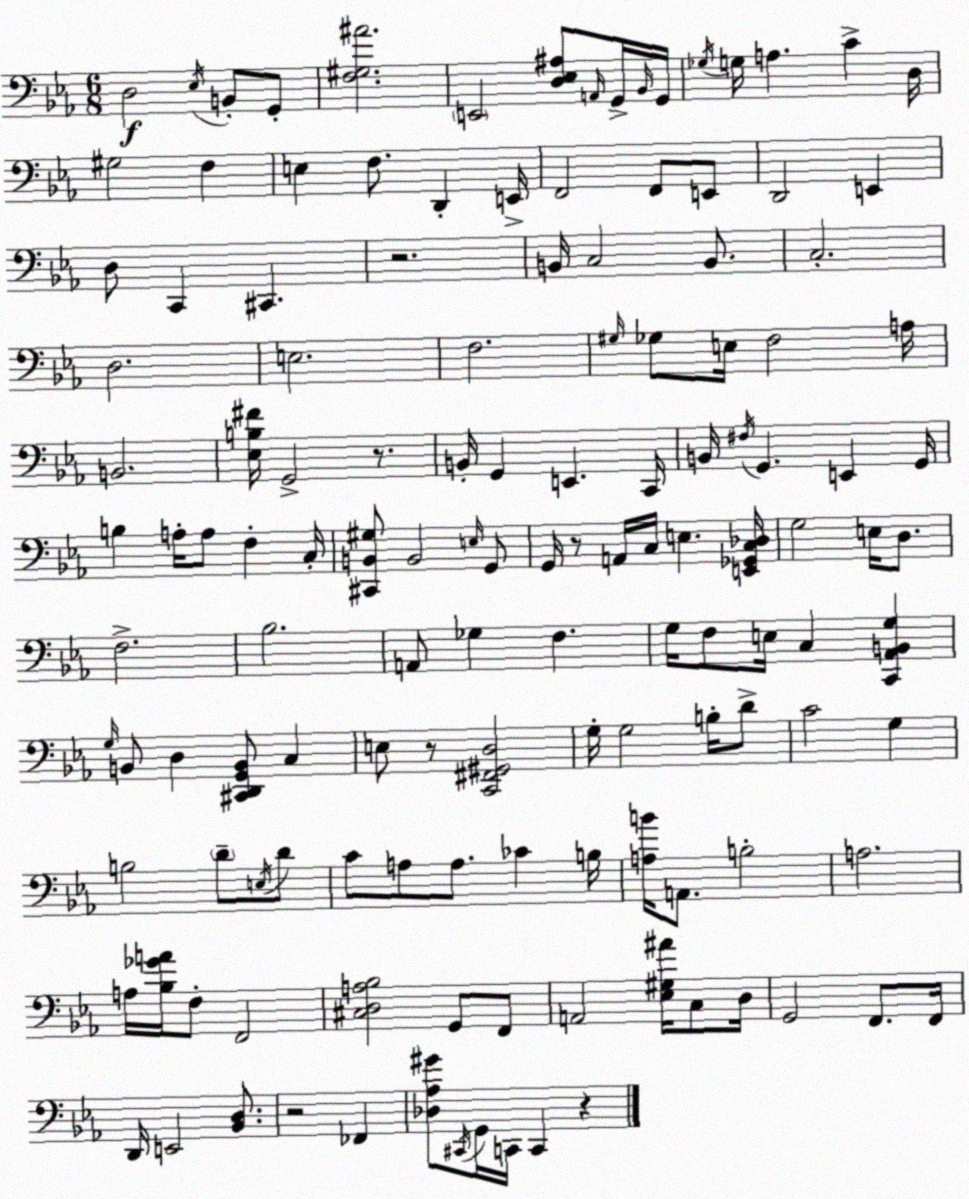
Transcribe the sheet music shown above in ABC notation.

X:1
T:
M:6/8
L:1/8
K:Cm clef=bass
!f!D,4 {/E,/2} .=B,, .G,, | [F,^G,^A]6 | =E,,4 [D,_E,^A,] {=A,,/2} !accent!G,,/2 {B,,/2} G,,/2 | {/_G,/2} =G,/2 =A,3 !accent!C2 D,/2 |
^G,4 F,2 | =E,2 F,3/2 .D,,2 !accent!=E,,/2 | F,,4 F,, =E,, | D,,4 =E,,2 |
D, C,,2 ^C,,3 | z6 | =B,,/2 C,4 =B,,3/2 | .C,6 |
D,6 | =E,6 | F,6 | {^G,/2} _G, =E,/2 F,4 =A,/2 |
=B,,6 | [E,=B,^F]/2 !accent!G,,4 z3/2 | .=B,,/2 G,,2 =E,,3 C,,/2 | =B,,/2 {/^F,/2} G,,3 =E,,2 G,,/2 |
=B,2 .=A,/2 =A, .F,2 .C,/2 | [^C,,=B,,^G,] =B,,4 {=E,/2} =G,, | G,,/2 z =A,,/2 C,/2 =E,3 [=E,,_G,,C,_D,]/2 | G,4 =E,/2 D,3/2 |
!accent!F,6 | B,6 | =A,, _G,2 F,3 | G,/2 F, =E,/2 C,2 [C,,A,,=B,,G,]2 |
{G,/2} =B,, D,2 [^C,,D,,G,,=B,,] =C,2 | =E, z [C,,^F,,^G,,D,]4 | .G,/2 G,4 .=B,/2 !accent!D | C4 G,2 |
=B,4 !tenuto!D {/=E,/2} D | C =A, =A,3/2 _C2 =B,/2 | [=A,=B]/2 =A,,3/2 .=B,4 | =A,6 |
=A,/2 [B,_G=A]/2 .F, F,,4 | [^C,D,=A,B,]4 G,, F,, | =A,,4 [E,^G,^A]/2 C, D,/2 | G,,4 F,,3/2 F,,/2 |
D,,/2 =E,,4 [B,,D,]3/2 | z4 _F,,2 | [_D,A,^G] {/^C,,/2} =G,,/2 =C,,/2 =C,,2 z2 |]